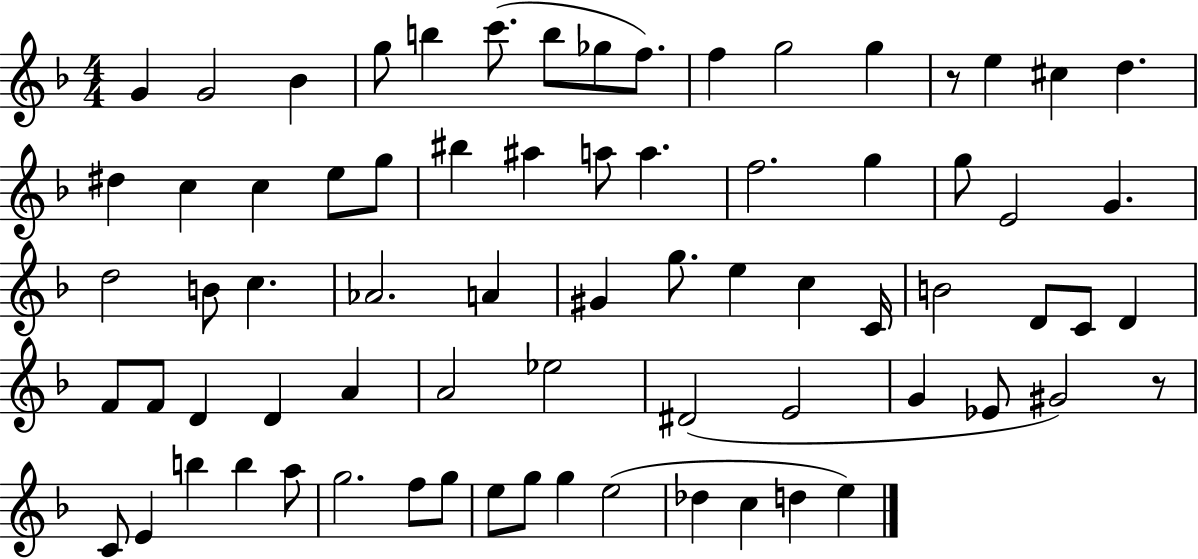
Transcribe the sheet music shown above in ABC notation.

X:1
T:
M:4/4
L:1/8
K:F
G2 G4 B2 | g =b2 (c'3/2 =b _g f3/2) | f2 g4 g2 | z e2 ^c2 d3 |
^d2 c2 c2 e g | ^b2 ^a2 =a =a3 | f6 g2 | g E4 G3 |
d4 =B c3 | _A6 =A2 | ^G2 =g3/2 e2 c2 C/2 | =B4 D C D2 |
F F D2 D2 A2 | A4 _e4 | (^D4 E4 | G2 _E ^G4) z |
C E2 =b2 =b2 a | g6 f g | e g g2 (e4 | _d2 c2 =d2 e2) |]